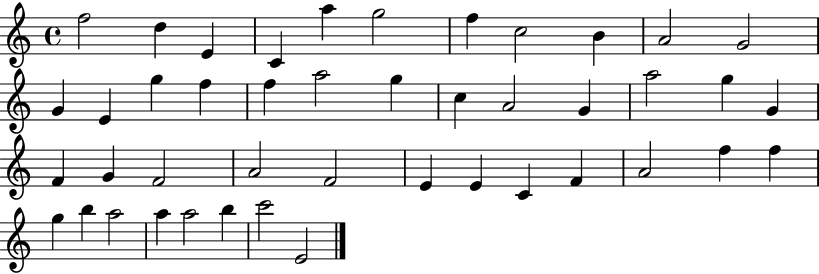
{
  \clef treble
  \time 4/4
  \defaultTimeSignature
  \key c \major
  f''2 d''4 e'4 | c'4 a''4 g''2 | f''4 c''2 b'4 | a'2 g'2 | \break g'4 e'4 g''4 f''4 | f''4 a''2 g''4 | c''4 a'2 g'4 | a''2 g''4 g'4 | \break f'4 g'4 f'2 | a'2 f'2 | e'4 e'4 c'4 f'4 | a'2 f''4 f''4 | \break g''4 b''4 a''2 | a''4 a''2 b''4 | c'''2 e'2 | \bar "|."
}